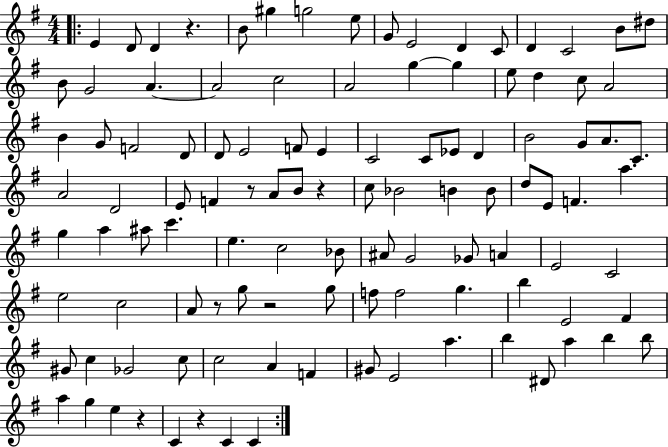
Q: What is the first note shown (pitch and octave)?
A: E4